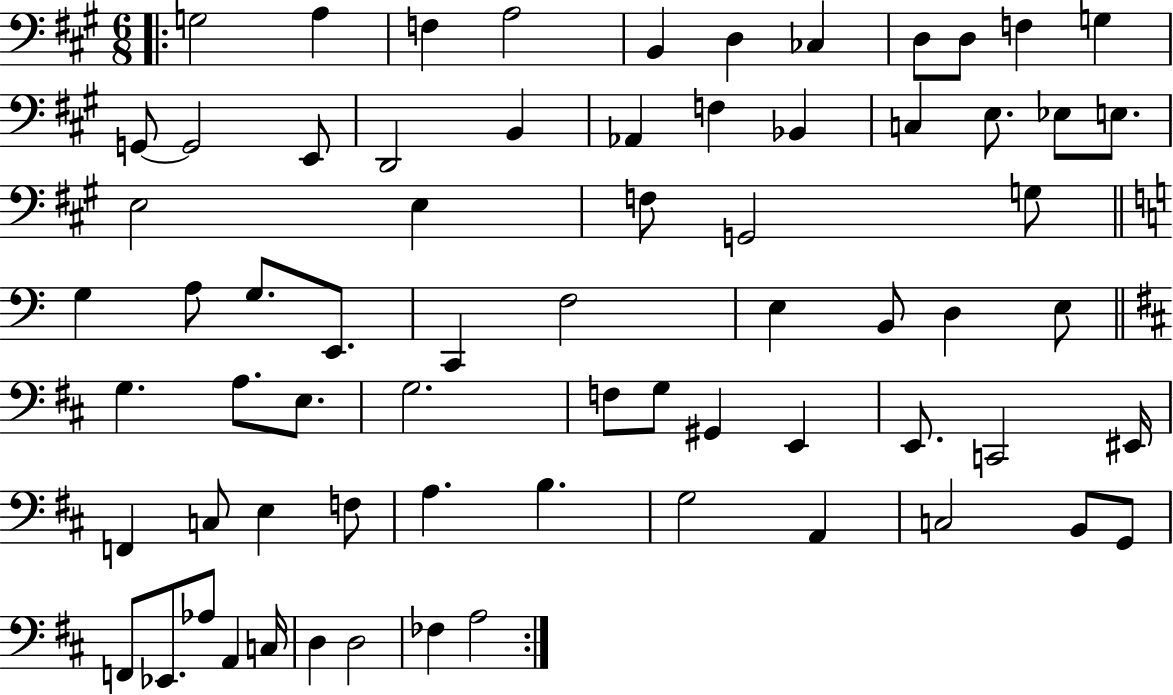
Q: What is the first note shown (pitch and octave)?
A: G3